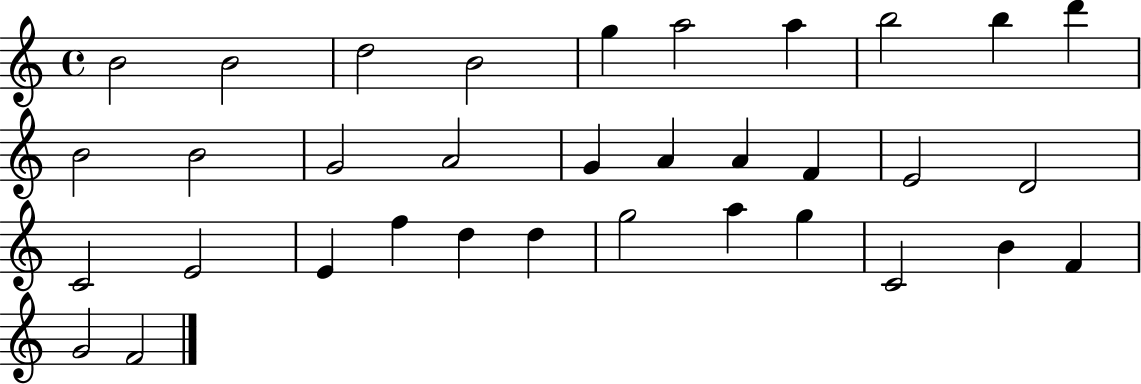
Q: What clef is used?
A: treble